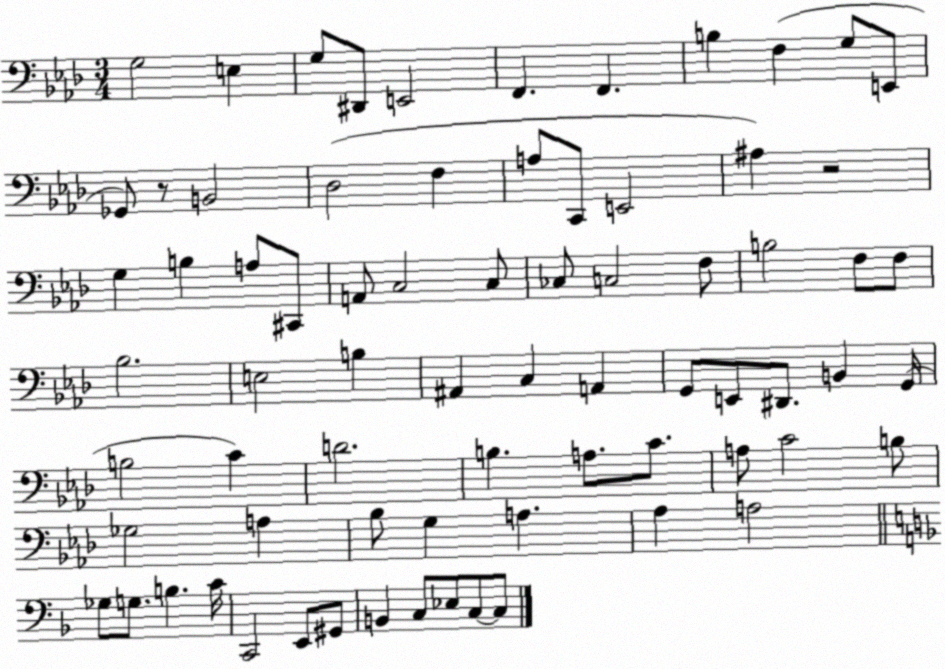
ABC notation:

X:1
T:
M:3/4
L:1/8
K:Ab clef=bass
G,4 =E,2 | G, ^D,, =E,,4 | F,,3 F,,3 | =B,2 (F,2 G, =E,, |
_G,,) z =B,,4 | (D,4 F,2 | =A, C,, =E,,4 | ^A,2) z4 |
G,2 =B,2 =A, ^C,, | =A,, C,4 C, | _C, =C,4 F, | =B,4 F, F, |
B,6 | =E,4 =B,2 | ^A,,2 C,2 =A,,2 | G,, =E,, ^D,,3/2 =B,,2 (G,,/2 |
=B,4 C2) | =D6 | =B,3 =A,3/2 C3/2 | =A, C4 =B, |
_G,4 =A,2 | B, G,2 =A,3 | A,2 =A,4 ||
K:F clef=bass
_G, =G,3/2 =B,3 C/2 | C,,4 E,, ^G,, | =B,,2 C, _E, C,- C, |]